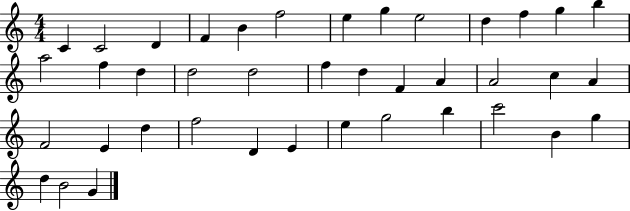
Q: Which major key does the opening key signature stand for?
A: C major